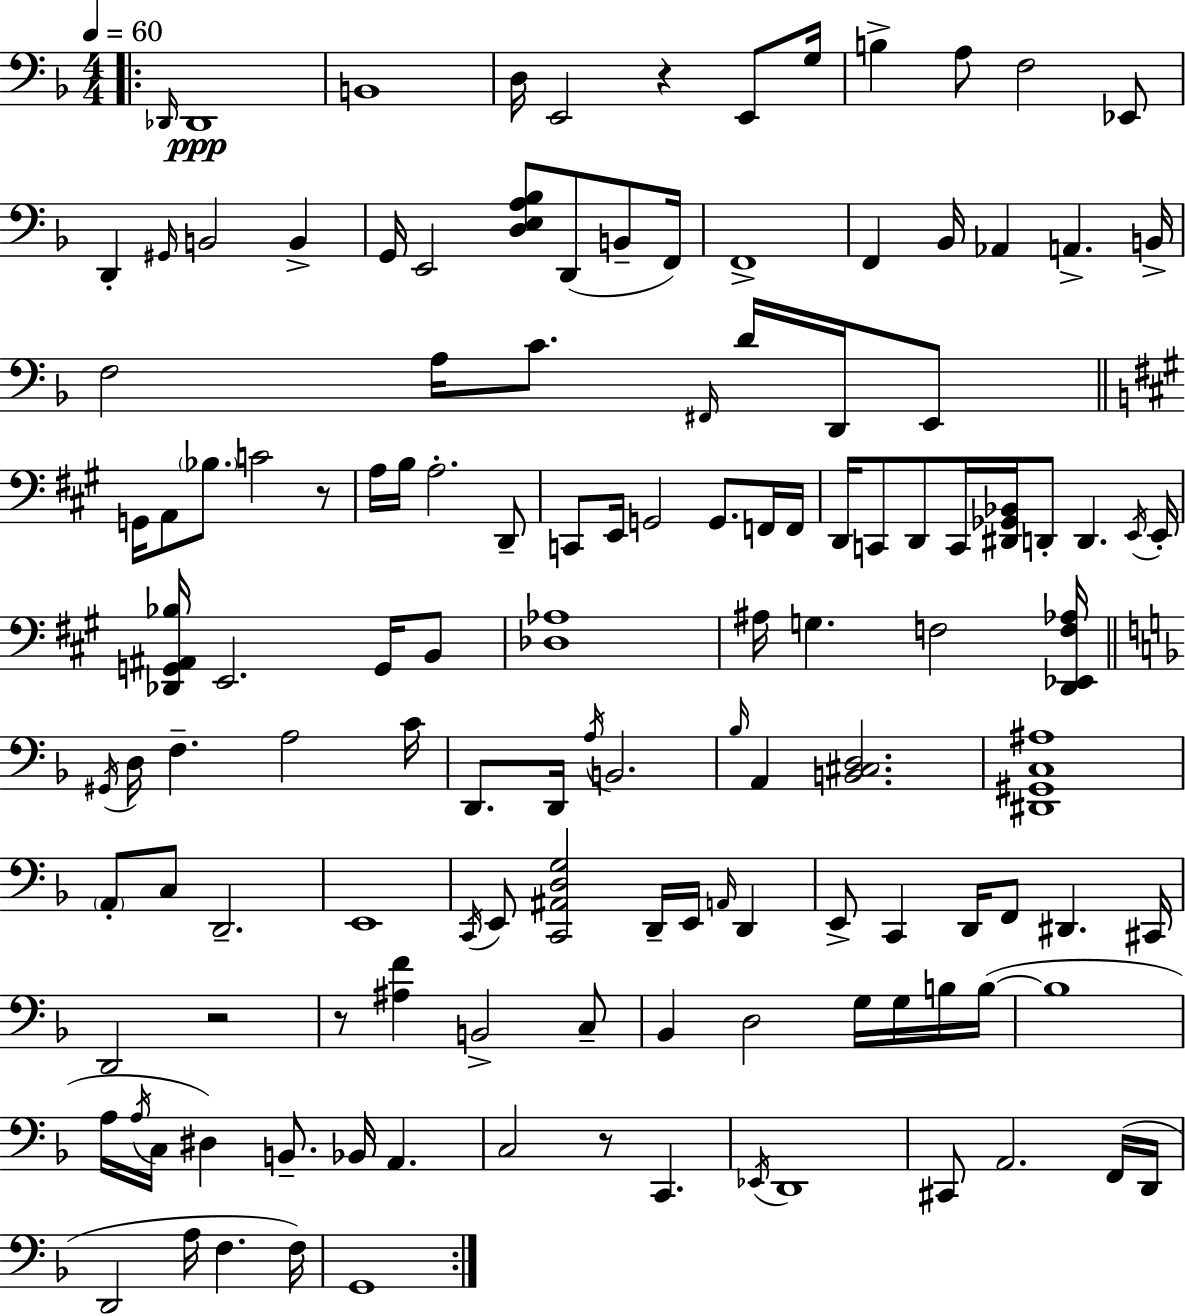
X:1
T:
M:4/4
L:1/8
Q:1/4=60
K:Dm clef=bass
|: {_D,,/2} !ppp!_D,,8 | =B,,8 | D,/2 E,,4 z2 E,, G,/2 | !accent!=B,2 A, F,4 _E,, |
.D,,2 {^G,,/2} =B,,4 !accent!=B,,2 | G,,/2 E,,4 [D,E,A,B,] (D,, !tenuto!=B,, F,,/2) | !accent!F,,8 | F,,2 B,,/2 _A,,2 !accent!=A,,3 !accent!=B,,/2 |
F,4 A,/2 C3/2 {^F,,/2} D/2 D,,/2 E,, ||
K:A clef=bass
=G,,/2 A,, _B,3/2 =C4 z | A,/2 B,/2 .A,6 !tenuto!D,, | =C,, E,,/2 =G,,4 =G,,3/2 =F,,/2 =F,,/2 | D,,/2 =C,, D,, =C,,/2 [^D,,_G,,_B,,]/2 .=D,, =D,,3 {/E,,/2} .E,,/2 |
[_D,,=G,,^A,,_B,]/2 E,,6 =G,,/2 =B,, | [_D,_A,]8 | ^A,/2 =G,3 =F,4 [D,,_E,,=F,_A,]/2 ||
K:F clef=bass
{/^G,,/2} D,/2 !tenuto!F,3 A,4 C/2 | D,,3/2 D,,/2 {/A,/2} =B,,6 | {B,/2} A,,2 [=B,,^C,D,]6 | [^D,,^G,,C,^A,]8 |
.A,, C, !tenuto!D,,6 | E,,8 | {/C,,/2} E,, [C,,^A,,D,G,]4 !tenuto!D,,/2 E,,/2 {=A,,/2} D,,2 | !accent!E,, C,,2 D,,/2 F,, ^D,,3 ^C,,/2 |
D,,4 z4 | z [^A,F]2 !accent!=B,,4 !tenuto!C, | B,,2 D,4 G,/2 G,/2 =B,/2 (=B,/2- | =B,8 |
A,/2 {/A,/2} C,/2 ^D,2) !tenuto!=B,,3/2 _B,,/2 A,,3 | C,4 z C,,3 | {/_E,,/2} D,,8 | ^C,, A,,6 (F,,/2 D,,/2 |
D,,4 A,/2 F,3 F,/2) | G,,8 :|